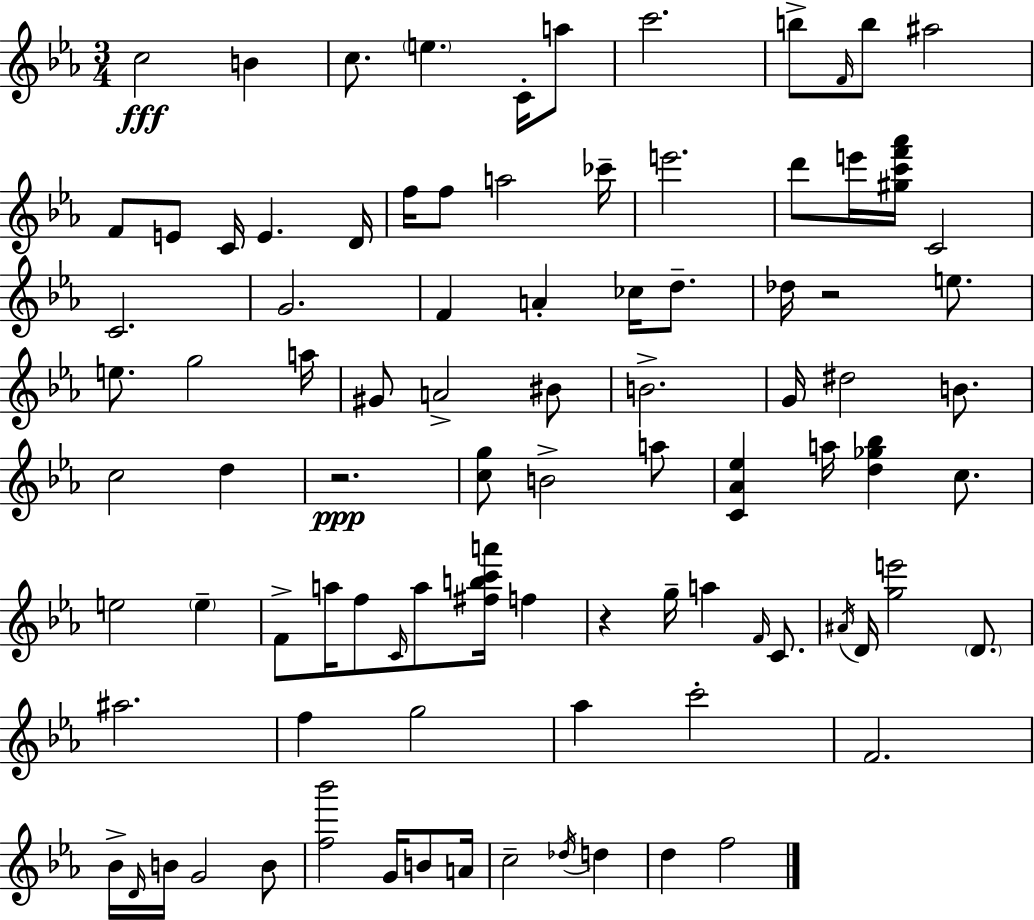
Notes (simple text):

C5/h B4/q C5/e. E5/q. C4/s A5/e C6/h. B5/e {F4/s} B5/e A#5/h F4/e E4/e C4/s E4/q. D4/s F5/s F5/e A5/h Cb6/s E6/h. D6/e E6/s [G#5,C6,F6,Ab6]/s C4/h C4/h. G4/h. F4/q A4/q Cb5/s D5/e. Db5/s R/h E5/e. E5/e. G5/h A5/s G#4/e A4/h B#4/e B4/h. G4/s D#5/h B4/e. C5/h D5/q R/h. [C5,G5]/e B4/h A5/e [C4,Ab4,Eb5]/q A5/s [D5,Gb5,Bb5]/q C5/e. E5/h E5/q F4/e A5/s F5/e {C4/s} A5/e [F#5,B5,C6,A6]/s F5/q R/q G5/s A5/q {F4/s} C4/e. {A#4/s} D4/s [G5,E6]/h D4/e. A#5/h. F5/q G5/h Ab5/q C6/h F4/h. Bb4/s {D4/s} B4/s G4/h B4/e [F5,Bb6]/h G4/s B4/e A4/s C5/h {Db5/s} D5/q D5/q F5/h